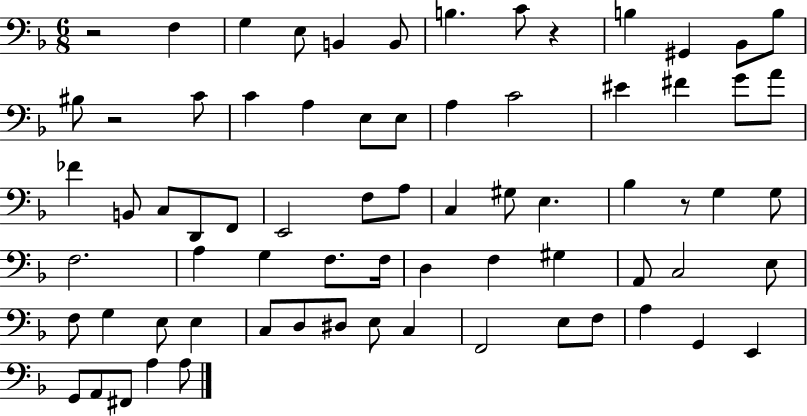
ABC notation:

X:1
T:
M:6/8
L:1/8
K:F clef=bass
z4 F,2 | G,2 E, =B,,2 =B,, | =B,3 C z2 | =B,2 ^G,,2 _B,, =B, |
^B, z4 C | C2 A,2 E, E, | A,2 C4 | ^E2 ^F2 G A |
_F2 =B,, C, D,, =F,, | E,,4 F, A, | C,2 ^G, E,3 | B,2 z G,2 G, |
F,6 | A,2 G,2 F,3/2 F,/2 | D,2 F,2 ^G,2 | A,, C,4 E, |
F, G,2 E, E,2 | C, D, ^D, E, C,2 | F,,4 E, F, | A,2 G,,2 E,,2 |
G,, A,, ^F,, A,2 A, |]